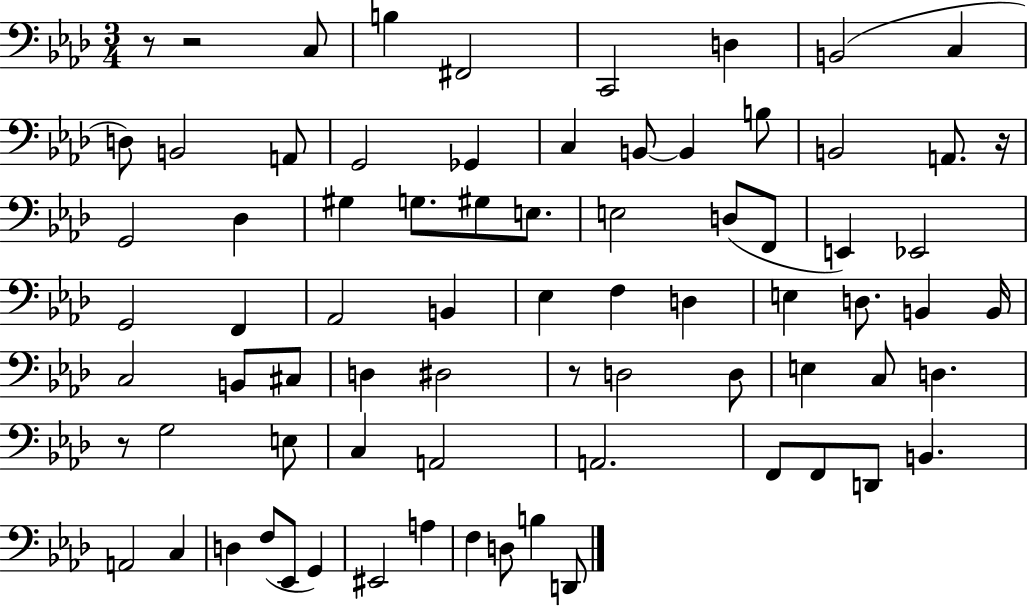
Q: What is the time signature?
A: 3/4